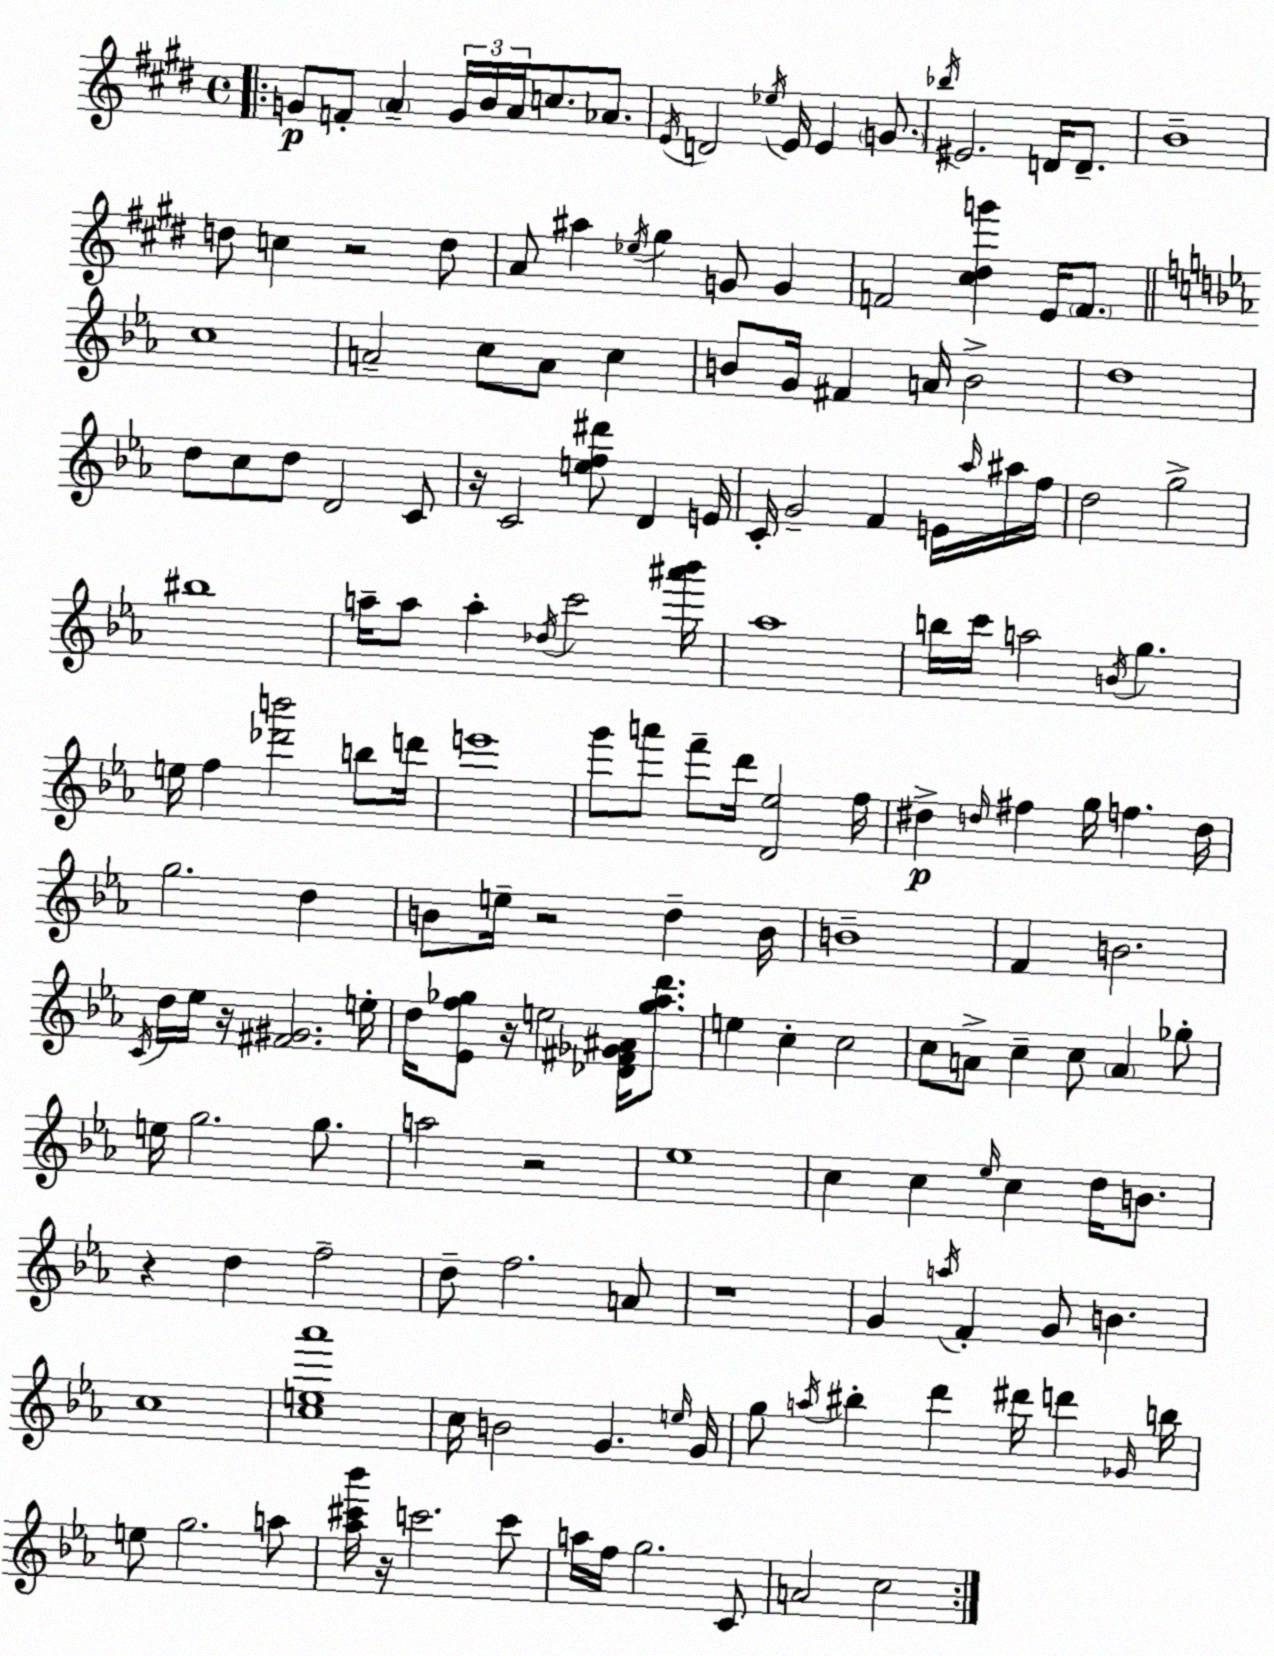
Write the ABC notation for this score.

X:1
T:
M:C
L:1/8
K:E
|: !p!=G .=F !tenuto!A2 (3=G/2 B/2 A/2 =c3/2 _A3/2 | {/E/2} =D4 {/_e/2} =E/2 =E2 =G3/2 | {/_b/2} ^E6 =D/2 !tenuto!=D3/2 | !tenuto!B8 |
=d =c2 z4 =d | A ^a2 {/_e/2} g2 =G =G2 | =F4 [cd=g']2 E/2 =F3/2 ||
K:Eb
c8 | !tenuto!=A4 c =A c2 | =B G/2 ^F2 =A/2 !accent!=B4 | d8 |
d c d D4 C | z/2 C4 [=ef^d'] =D2 =E/2 | .C/2 !tenuto!G4 F2 =E/2 {a/2} ^a/2 f/2 | d4 !accent!g4 |
^b8 | !tenuto!=a/2 =a .=a2 {/_d/2} c'4 [^a'b']/2 | a8 | =b/2 c'/2 =a4 {/=B/2} g3 |
=e/2 f2 [_d'=b']4 =b =d'/2 | =e'8 | g' =a' !tenuto!f' d'/2 [De]4 f/2 | !p!!accent!^d2 {=d/2} ^f2 g/2 =f3 =d/2 |
g6 d2 | =B !tenuto!=e/2 z4 !tenuto!d2 =B/2 | !tenuto!=B8 | F2 =B6 |
{/C/2} d/2 e/2 z/2 [^F^G]6 .=e/2 | d/2 [Ef_g] z/2 =e4 [_D^F_G^A]/2 [_g_a=d']3/2 | =e2 .c2 c4 | c !accent!=A !tenuto!c2 c =A2 ._g |
=e/2 g6 g3/2 | =a4 z4 | e8 | c2 c2 {e/2} c2 d/2 =B3/2 |
z2 d2 !tenuto!f4 | !tenuto!d f6 =A | z8 | G2 {/=a/2} .F2 G =B3 |
c8 | [c=ea']8 | c/2 =B4 G3 {=e/2} G/2 | g {/=a/2} .^b2 d'2 ^d'/2 =d'2 {_G/2} =b/2 |
=e g6 =a | [a^c'b']/2 z/2 =c'6 =c' | =a/2 f/2 g6 C | =A4 c4 :|